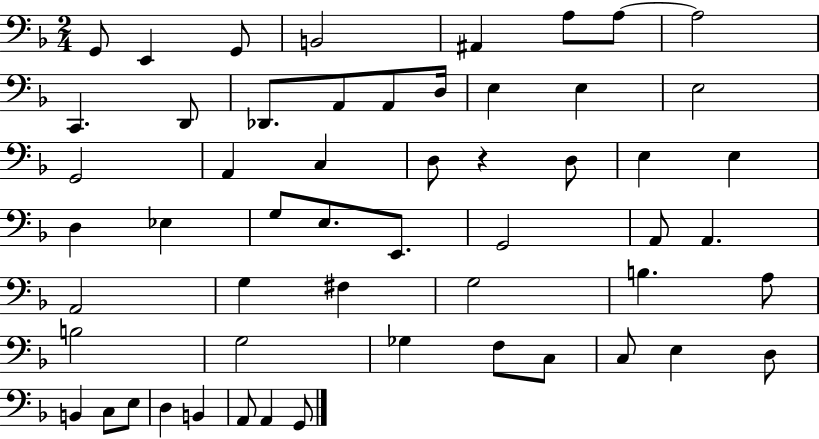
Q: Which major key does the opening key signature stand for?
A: F major